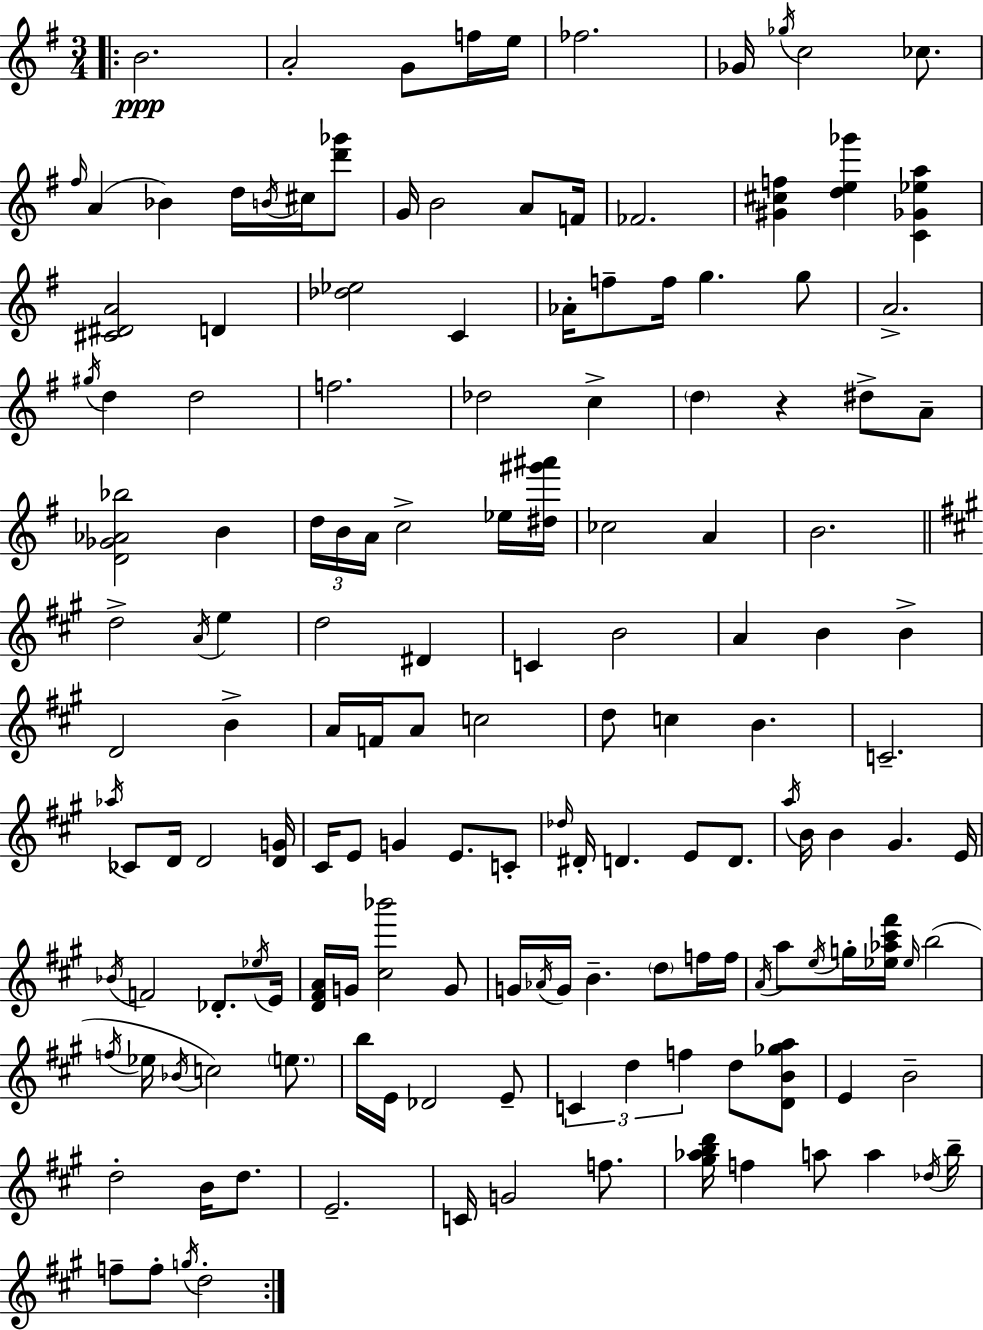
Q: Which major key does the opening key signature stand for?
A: G major